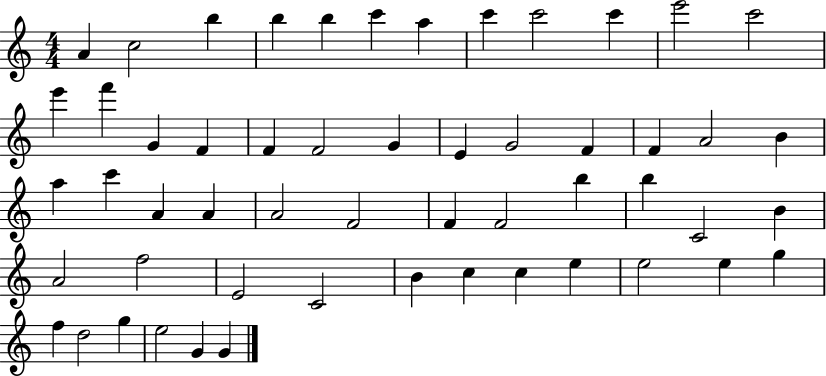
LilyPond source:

{
  \clef treble
  \numericTimeSignature
  \time 4/4
  \key c \major
  a'4 c''2 b''4 | b''4 b''4 c'''4 a''4 | c'''4 c'''2 c'''4 | e'''2 c'''2 | \break e'''4 f'''4 g'4 f'4 | f'4 f'2 g'4 | e'4 g'2 f'4 | f'4 a'2 b'4 | \break a''4 c'''4 a'4 a'4 | a'2 f'2 | f'4 f'2 b''4 | b''4 c'2 b'4 | \break a'2 f''2 | e'2 c'2 | b'4 c''4 c''4 e''4 | e''2 e''4 g''4 | \break f''4 d''2 g''4 | e''2 g'4 g'4 | \bar "|."
}